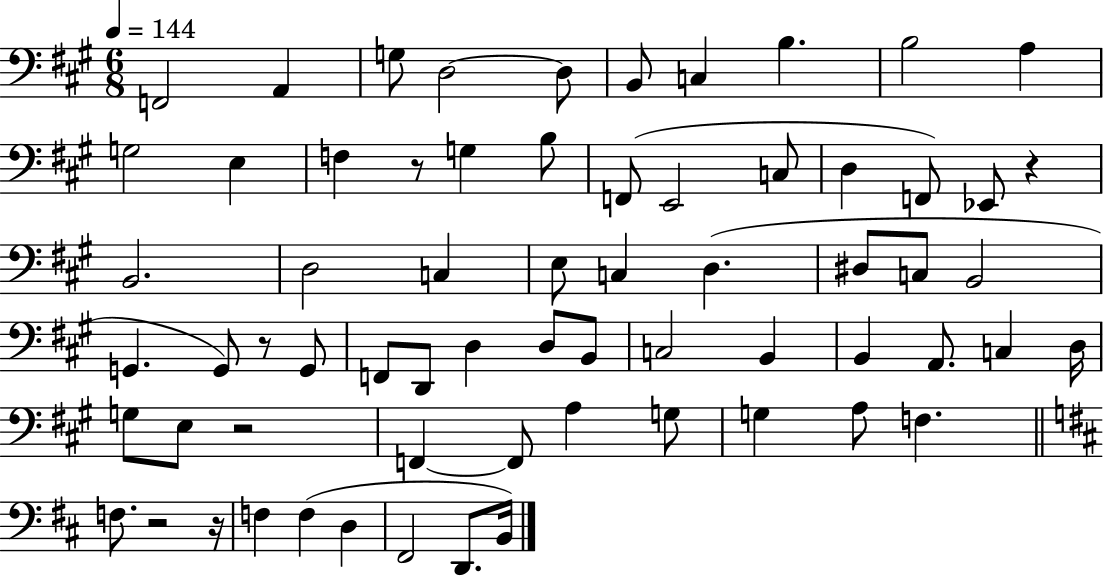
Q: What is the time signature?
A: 6/8